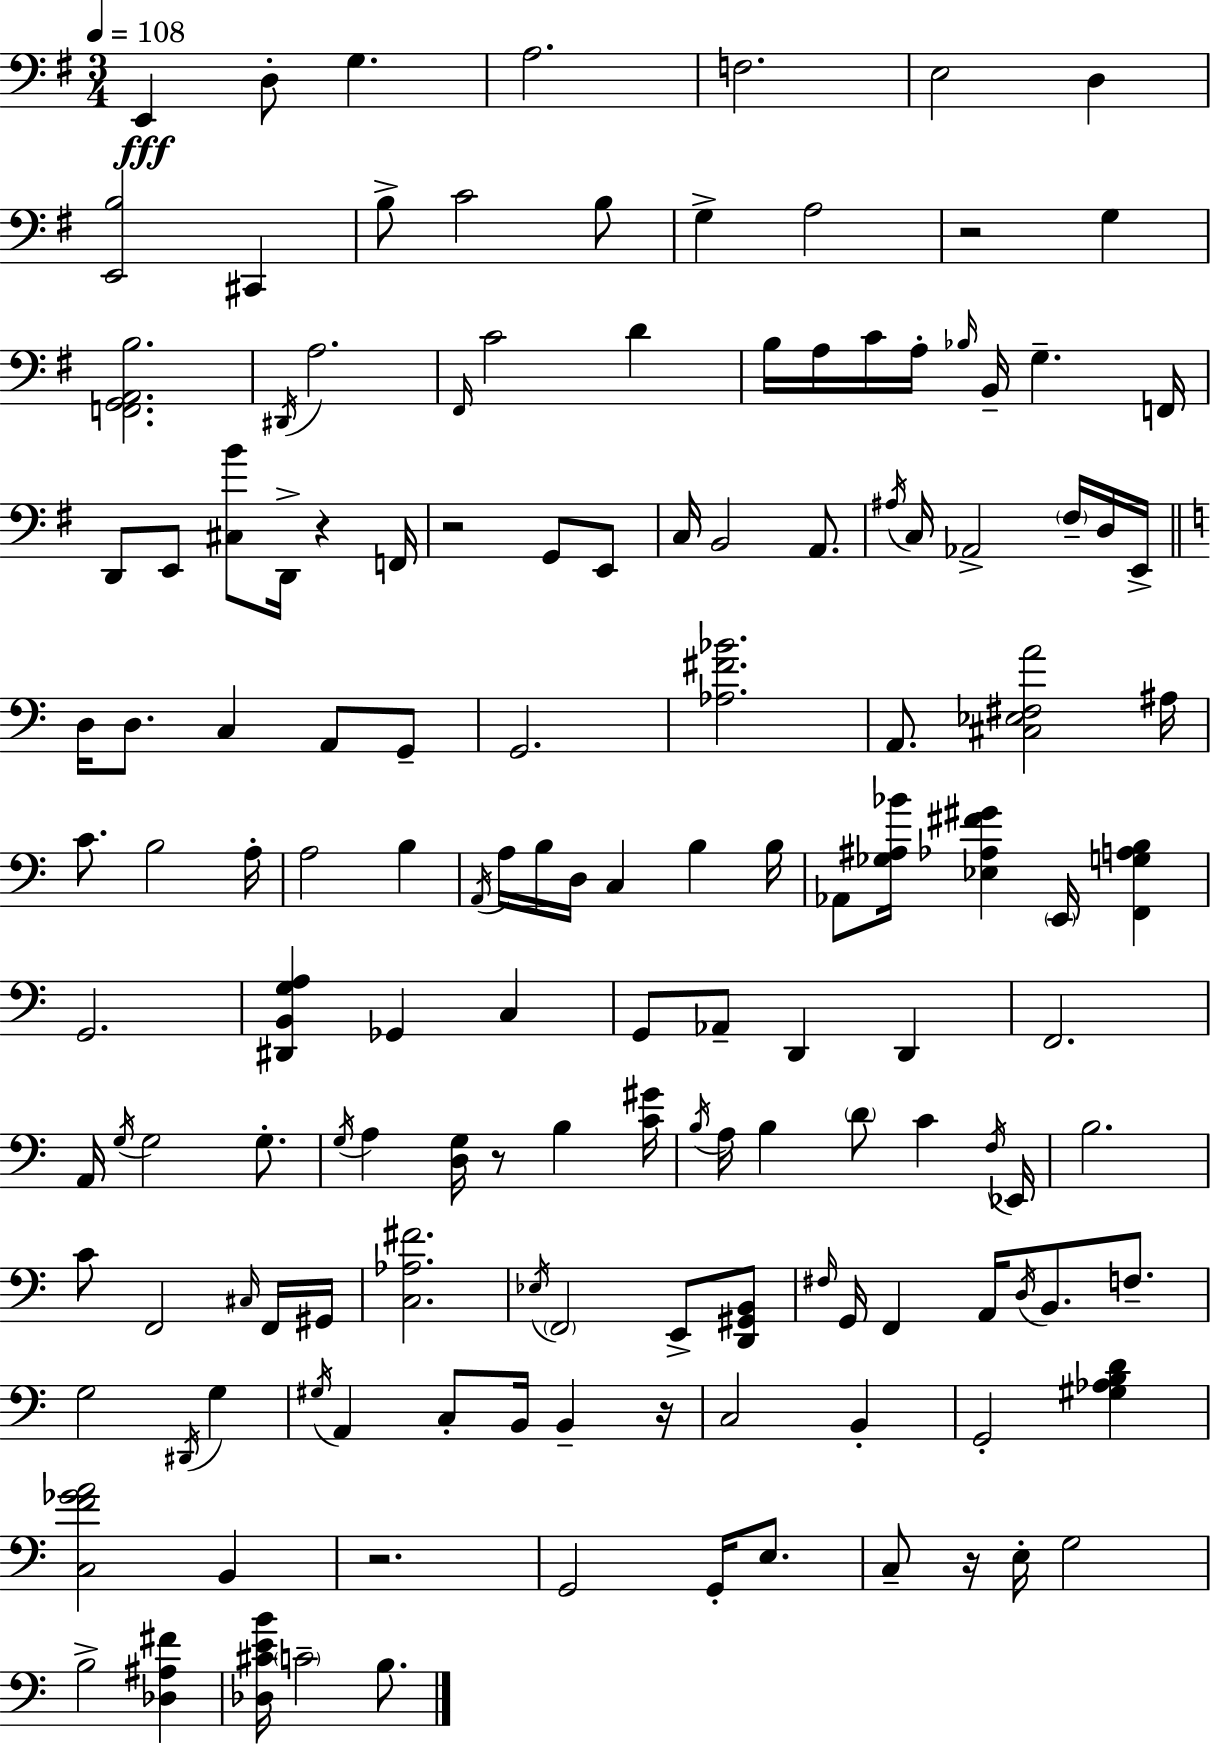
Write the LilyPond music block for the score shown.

{
  \clef bass
  \numericTimeSignature
  \time 3/4
  \key e \minor
  \tempo 4 = 108
  e,4\fff d8-. g4. | a2. | f2. | e2 d4 | \break <e, b>2 cis,4 | b8-> c'2 b8 | g4-> a2 | r2 g4 | \break <f, g, a, b>2. | \acciaccatura { dis,16 } a2. | \grace { fis,16 } c'2 d'4 | b16 a16 c'16 a16-. \grace { bes16 } b,16-- g4.-- f,16 | \break d,8 e,8 <cis b'>8 d,16-> r4 f,16 | r2 g,8 e,8 | c16 b,2 a,8. | \acciaccatura { ais16 } c16 aes,2-> \parenthesize fis16-- d16 e,16-> | \break \bar "||" \break \key c \major d16 d8. c4 a,8 g,8-- | g,2. | <aes fis' bes'>2. | a,8. <cis ees fis a'>2 ais16 | \break c'8. b2 a16-. | a2 b4 | \acciaccatura { a,16 } a16 b16 d16 c4 b4 b16 | aes,8 <ges ais bes'>16 <ees aes fis' gis'>4 \parenthesize e,16 <f, g a b>4 | \break g,2. | <dis, b, g a>4 ges,4 c4 | g,8 aes,8-- d,4 d,4 | f,2. | \break a,16 \acciaccatura { g16 } g2 g8.-. | \acciaccatura { g16 } a4 <d g>16 r8 b4 <c' gis'>16 | \acciaccatura { b16 } a16 b4 \parenthesize d'8 c'4 \acciaccatura { f16 } ees,16 | b2. | \break c'8 f,2 \grace { cis16 } f,16 gis,16 | <c aes fis'>2. | \acciaccatura { ees16 } \parenthesize f,2 e,8-> <d, gis, b,>8 | \grace { fis16 } g,16 f,4 a,16 \acciaccatura { d16 } b,8. f8.-- | \break g2 \acciaccatura { dis,16 } g4 | \acciaccatura { gis16 } a,4 c8-. b,16 b,4-- r16 | c2 b,4-. | g,2-. <gis aes b d'>4 | \break <c f' ges' a'>2 b,4 | r2. | g,2 g,16-. e8. | c8-- r16 e16-. g2 | \break b2-> <des ais fis'>4 | <des cis' e' b'>16 \parenthesize c'2-- b8. | \bar "|."
}